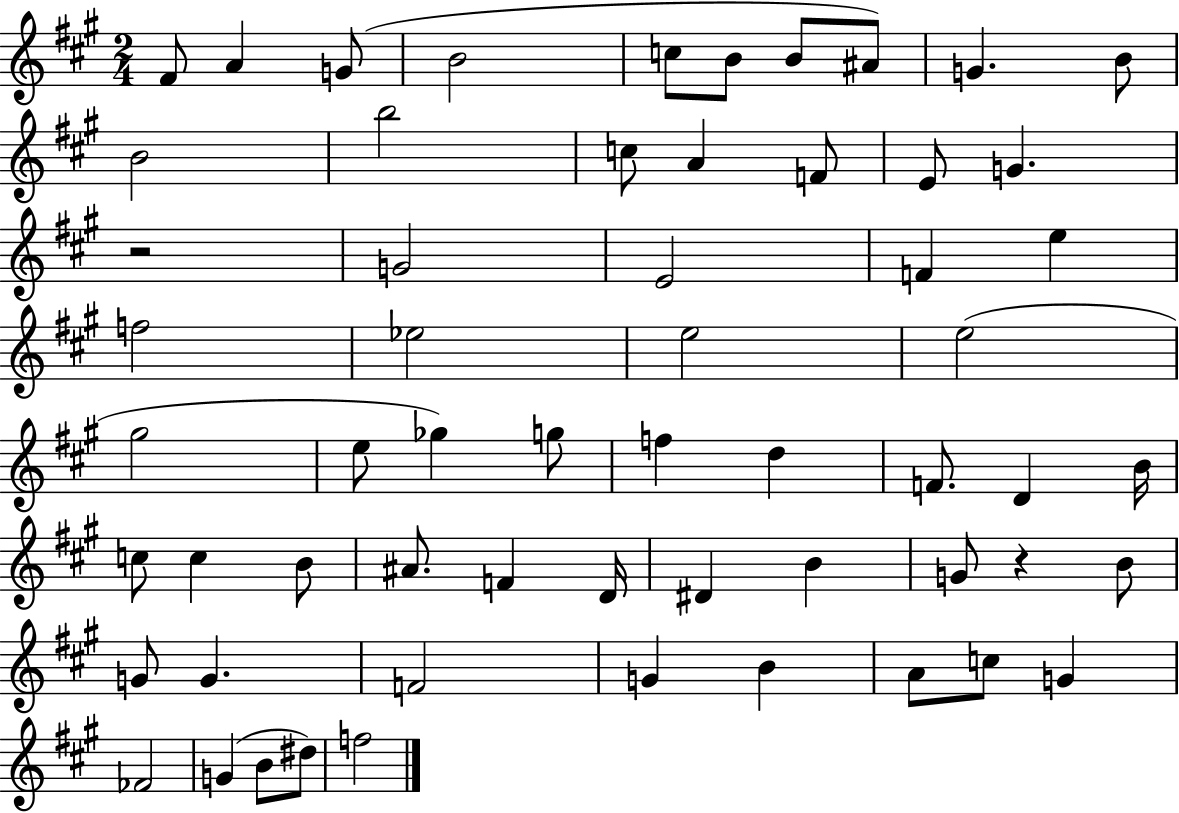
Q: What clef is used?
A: treble